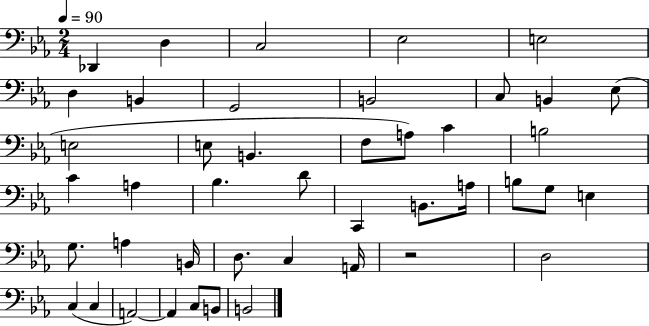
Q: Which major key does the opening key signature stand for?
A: Eb major